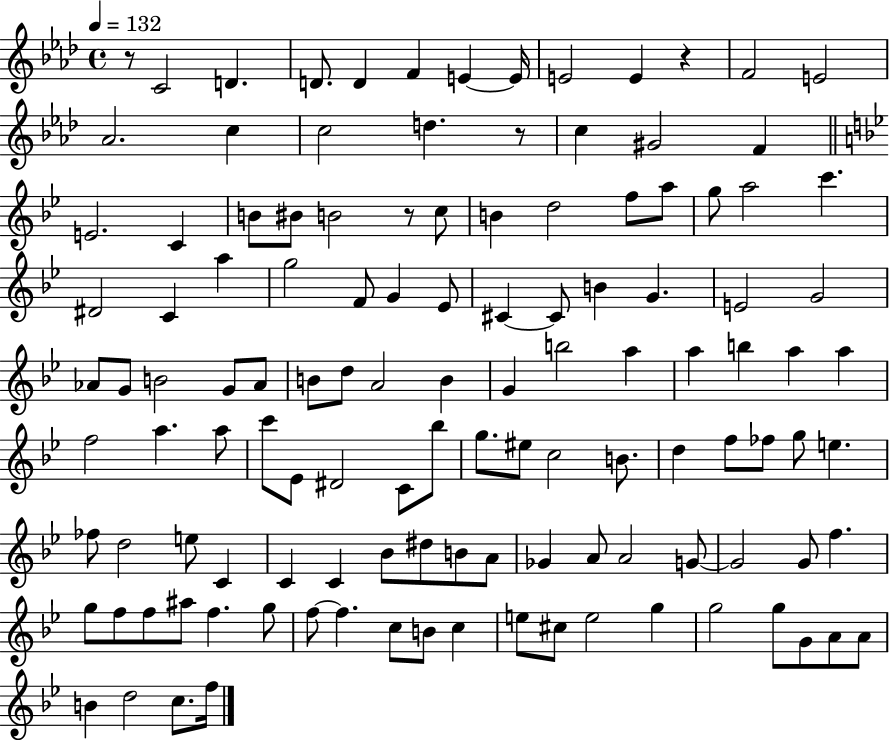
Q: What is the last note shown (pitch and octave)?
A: F5